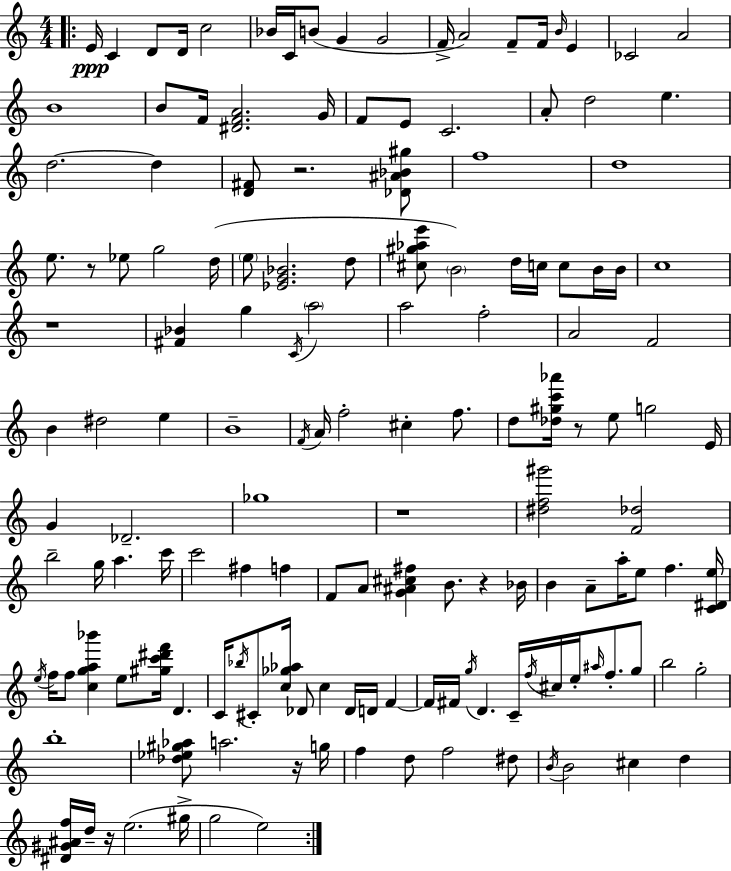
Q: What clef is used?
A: treble